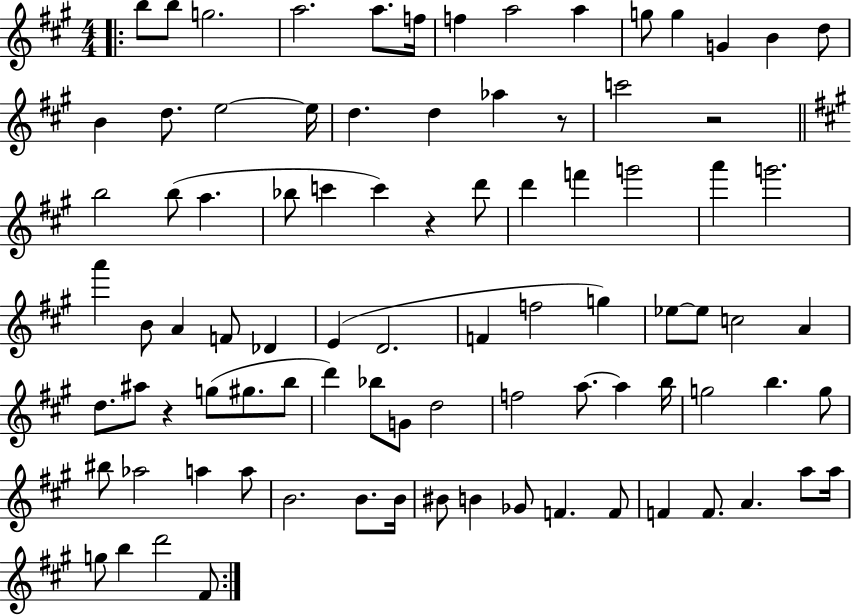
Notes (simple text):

B5/e B5/e G5/h. A5/h. A5/e. F5/s F5/q A5/h A5/q G5/e G5/q G4/q B4/q D5/e B4/q D5/e. E5/h E5/s D5/q. D5/q Ab5/q R/e C6/h R/h B5/h B5/e A5/q. Bb5/e C6/q C6/q R/q D6/e D6/q F6/q G6/h A6/q G6/h. A6/q B4/e A4/q F4/e Db4/q E4/q D4/h. F4/q F5/h G5/q Eb5/e Eb5/e C5/h A4/q D5/e. A#5/e R/q G5/e G#5/e. B5/e D6/q Bb5/e G4/e D5/h F5/h A5/e. A5/q B5/s G5/h B5/q. G5/e B#5/e Ab5/h A5/q A5/e B4/h. B4/e. B4/s B#4/e B4/q Gb4/e F4/q. F4/e F4/q F4/e. A4/q. A5/e A5/s G5/e B5/q D6/h F#4/e